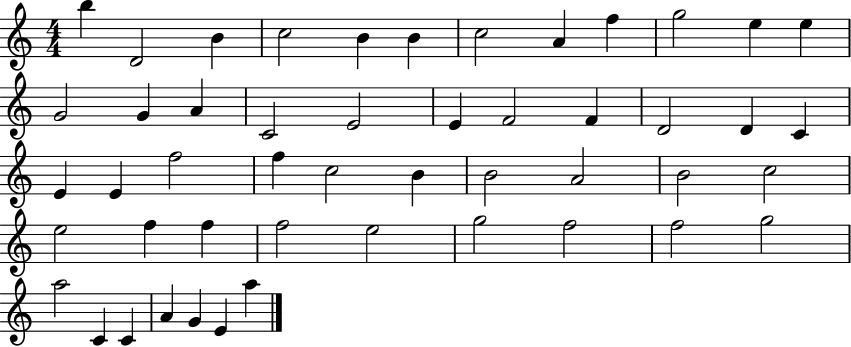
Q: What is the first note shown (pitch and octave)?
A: B5